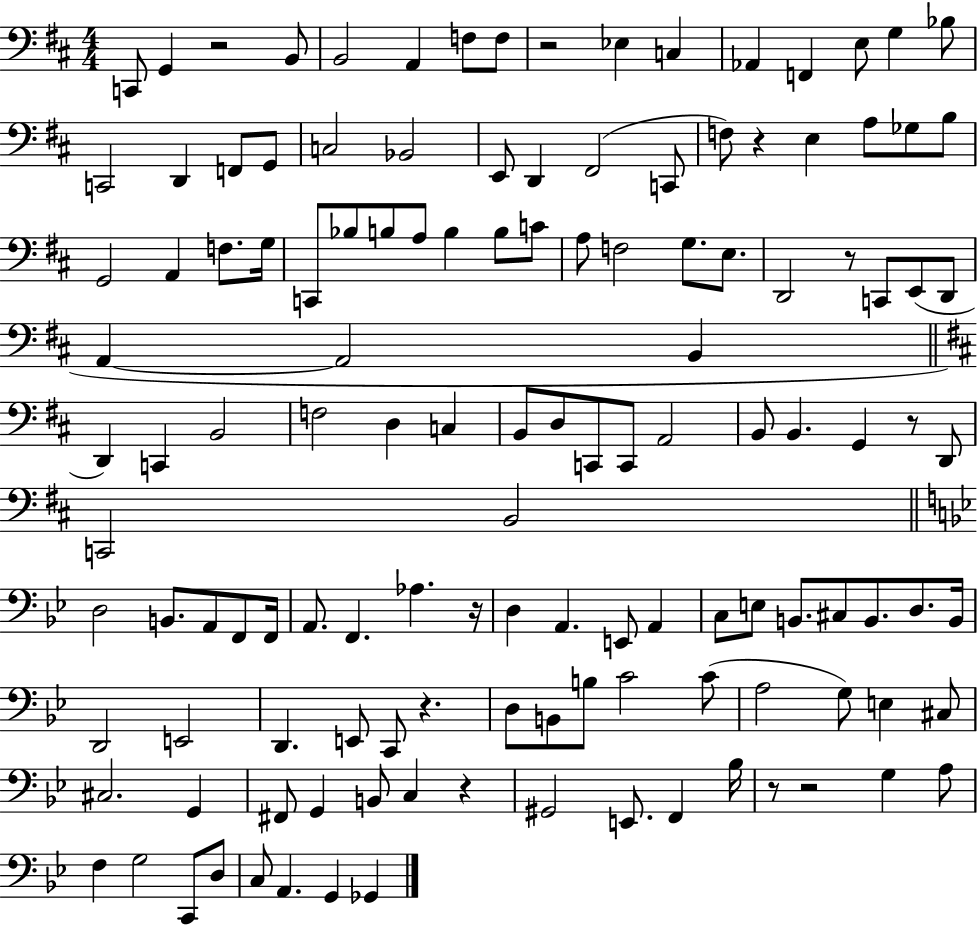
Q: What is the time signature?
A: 4/4